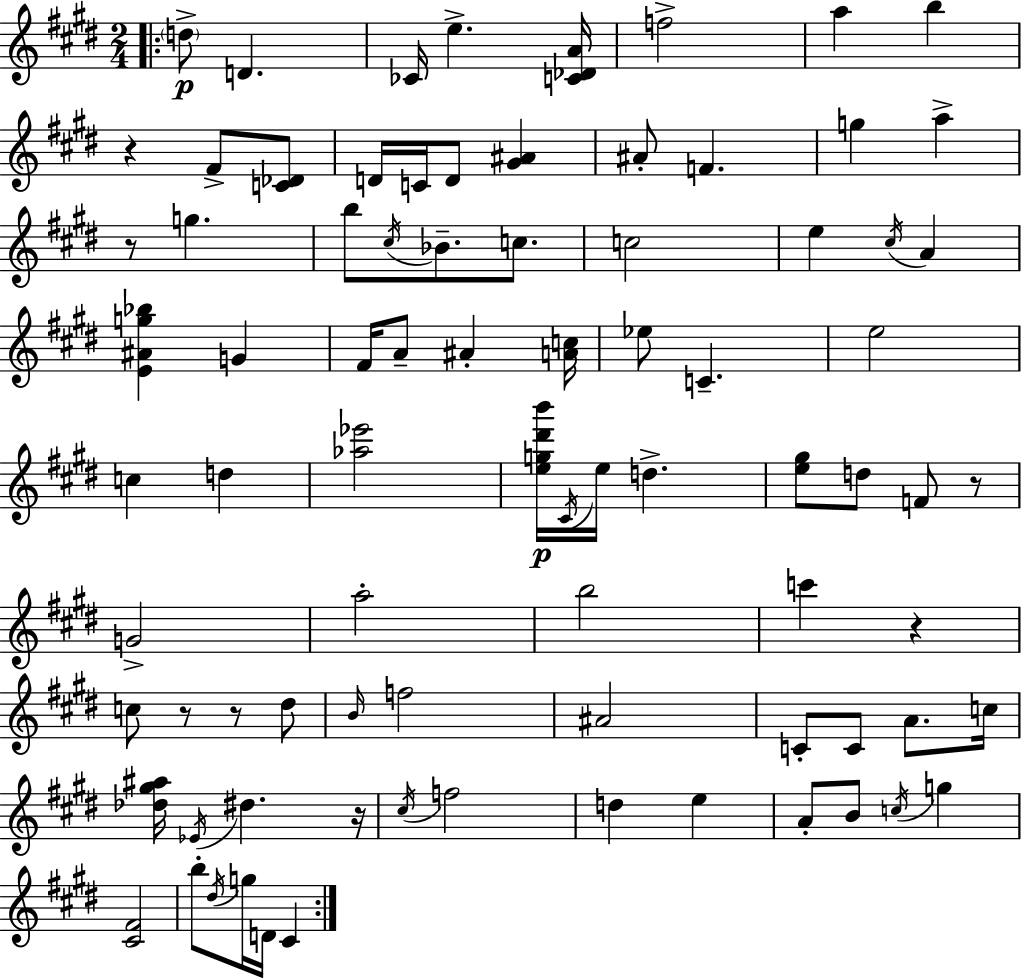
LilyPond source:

{
  \clef treble
  \numericTimeSignature
  \time 2/4
  \key e \major
  \repeat volta 2 { \bar ".|:" \parenthesize d''8->\p d'4. | ces'16 e''4.-> <c' des' a'>16 | f''2-> | a''4 b''4 | \break r4 fis'8-> <c' des'>8 | d'16 c'16 d'8 <gis' ais'>4 | ais'8-. f'4. | g''4 a''4-> | \break r8 g''4. | b''8 \acciaccatura { cis''16 } bes'8.-- c''8. | c''2 | e''4 \acciaccatura { cis''16 } a'4 | \break <e' ais' g'' bes''>4 g'4 | fis'16 a'8-- ais'4-. <a' c''>16 | ees''8 c'4.-- | e''2 | \break c''4 d''4 | <aes'' ees'''>2 | <e'' g'' dis''' b'''>16\p \acciaccatura { cis'16 } e''16 d''4.-> | <e'' gis''>8 d''8 f'8 r8 | \break g'2-> | a''2-. | b''2 | c'''4 r4 | \break c''8 r8 r8 dis''8 | \grace { b'16 } f''2 | ais'2 | c'8-. c'8 a'8. c''16 | \break <des'' gis'' ais''>16 \acciaccatura { ees'16 } dis''4. r16 | \acciaccatura { cis''16 } f''2 | d''4 e''4 | a'8-. b'8 \acciaccatura { c''16 } g''4 | \break <cis' fis'>2 | b''8-. \acciaccatura { dis''16 } g''16 d'16 cis'4 | }
}